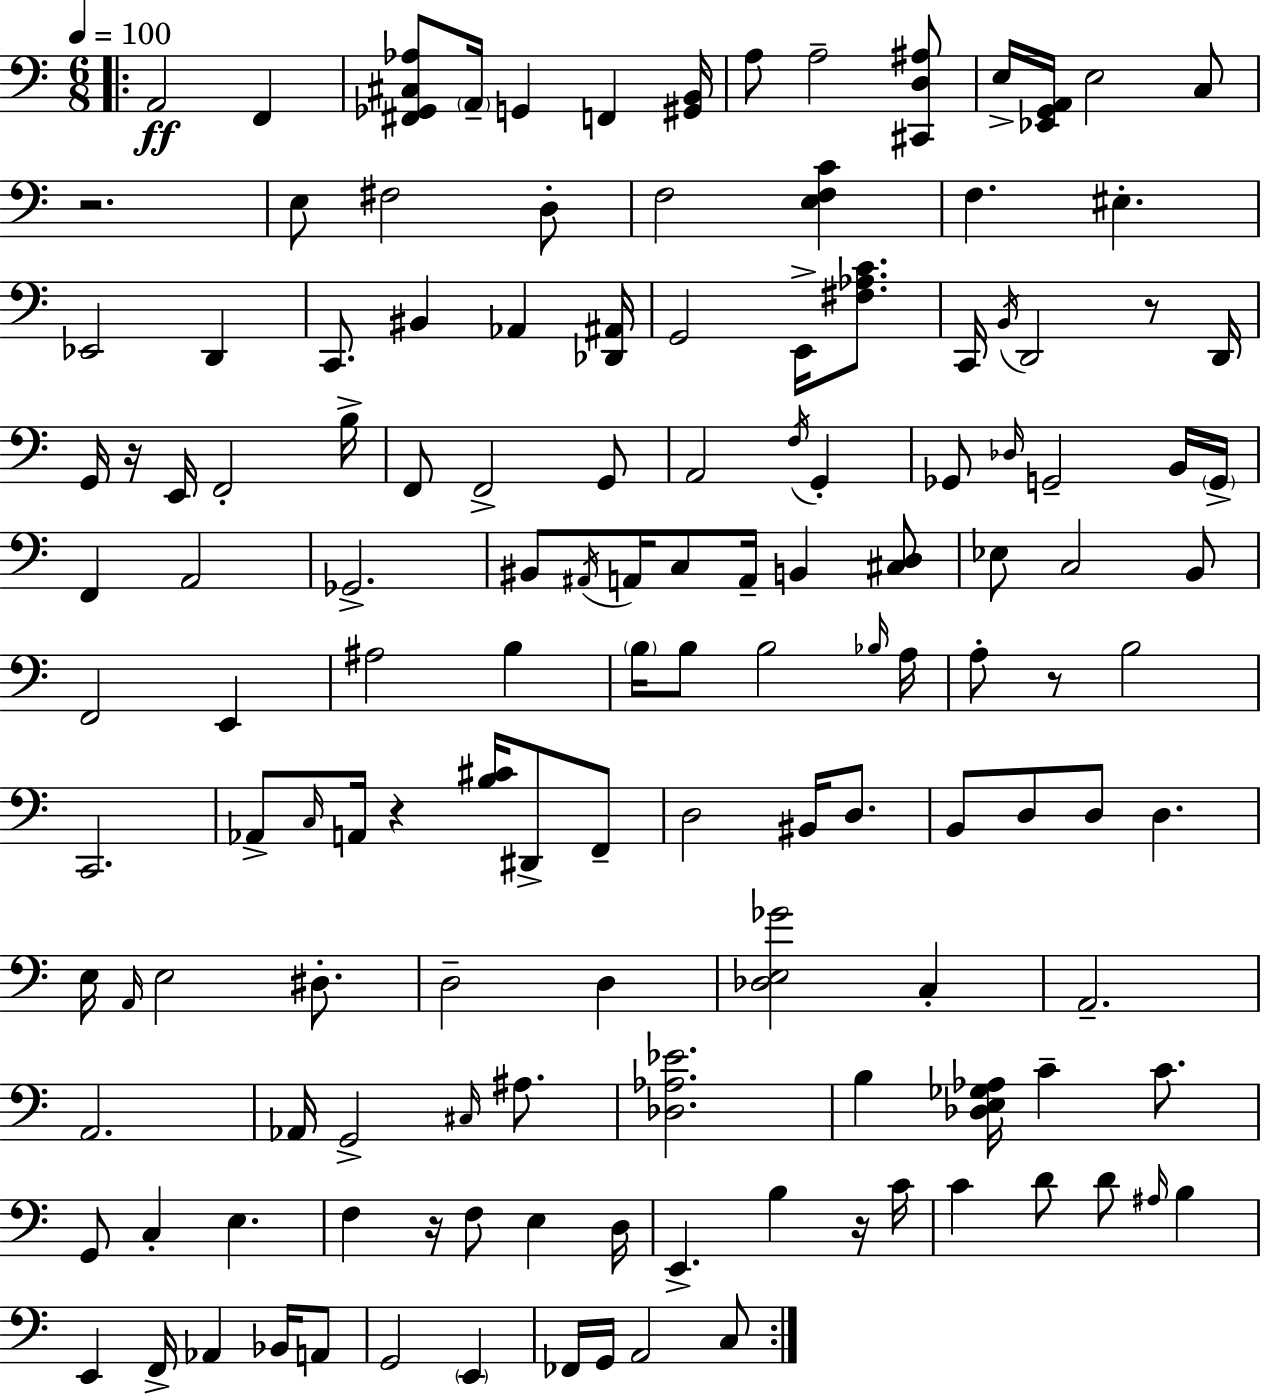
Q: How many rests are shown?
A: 7